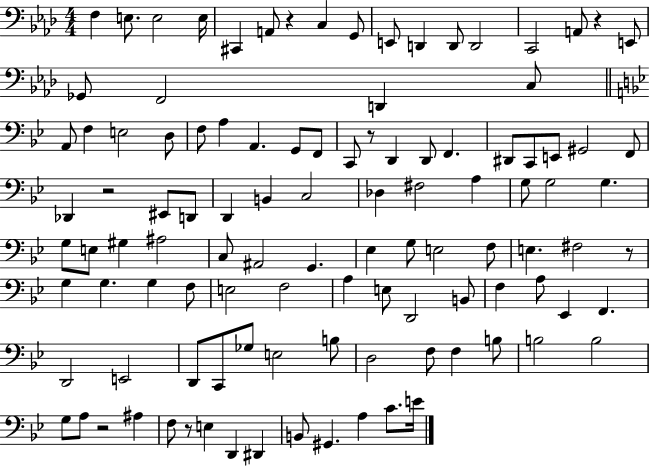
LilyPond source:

{
  \clef bass
  \numericTimeSignature
  \time 4/4
  \key aes \major
  f4 e8. e2 e16 | cis,4 a,8 r4 c4 g,8 | e,8 d,4 d,8 d,2 | c,2 a,8 r4 e,8 | \break ges,8 f,2 d,4 c8 | \bar "||" \break \key bes \major a,8 f4 e2 d8 | f8 a4 a,4. g,8 f,8 | c,8 r8 d,4 d,8 f,4. | dis,8 c,8 e,8 gis,2 f,8 | \break des,4 r2 eis,8 d,8 | d,4 b,4 c2 | des4 fis2 a4 | g8 g2 g4. | \break g8 e8 gis4 ais2 | c8 ais,2 g,4. | ees4 g8 e2 f8 | e4. fis2 r8 | \break g4 g4. g4 f8 | e2 f2 | a4 e8 d,2 b,8 | f4 a8 ees,4 f,4. | \break d,2 e,2 | d,8 c,8 ges8 e2 b8 | d2 f8 f4 b8 | b2 b2 | \break g8 a8 r2 ais4 | f8 r8 e4 d,4 dis,4 | b,8 gis,4. a4 c'8. e'16 | \bar "|."
}